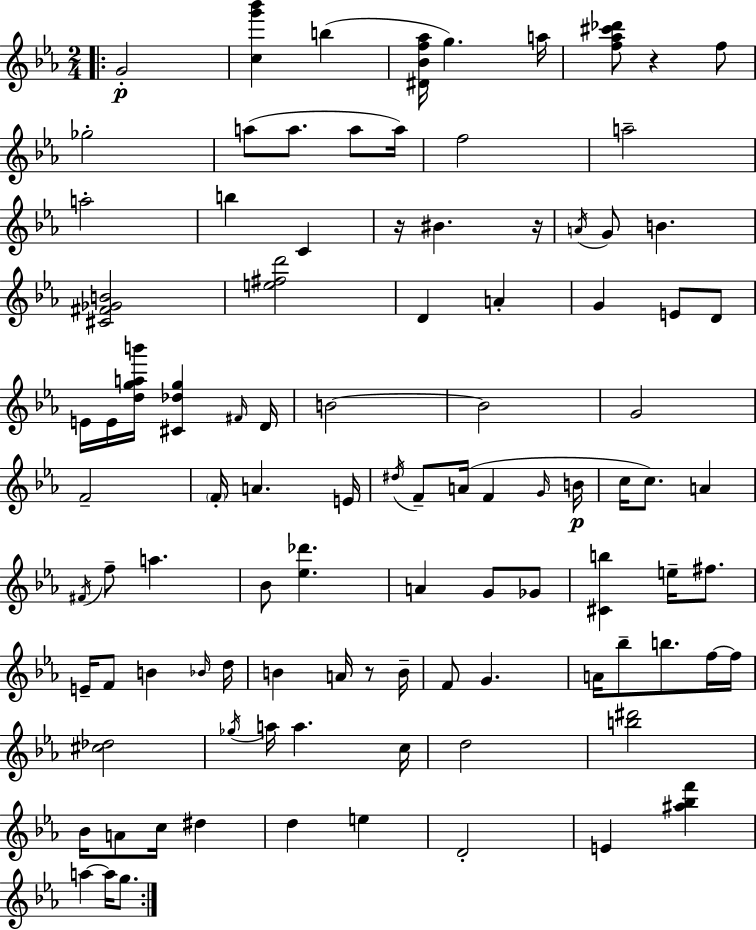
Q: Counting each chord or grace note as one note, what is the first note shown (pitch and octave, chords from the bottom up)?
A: G4